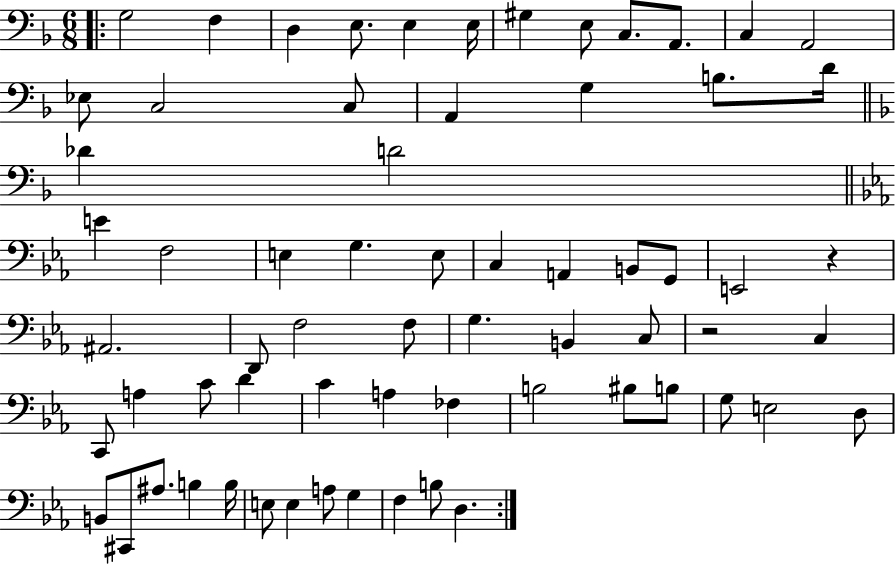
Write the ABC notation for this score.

X:1
T:
M:6/8
L:1/8
K:F clef=bass
|: G,4 F,2 | D,2 E,3/2 E,2 E,/2 | ^G,2 E, C,3/2 A,,3/2 | C,2 A,,4 |
_E, C,4 C, | A,,2 G,2 =B,3/2 D/2 ||
K:F clef=bass
_D2 =D4 ||
K:Cm clef=bass
=E2 F,4 | =E,2 G,3 =E, | C,2 =A,,2 =B,, G,, | =E,,4 z2 |
^A,,6 | D,, F,4 F, | G,3 =B,,2 C, | z4 C,2 |
C,, =A,2 C D2 | C2 =A,2 _F,2 | =B,4 ^B, =B, | G, =E,4 D, |
=B,, ^C,, ^A,3/2 =B,2 =B,/2 | =E, =E,2 =A, G,2 | F,2 =B, D,3 :|